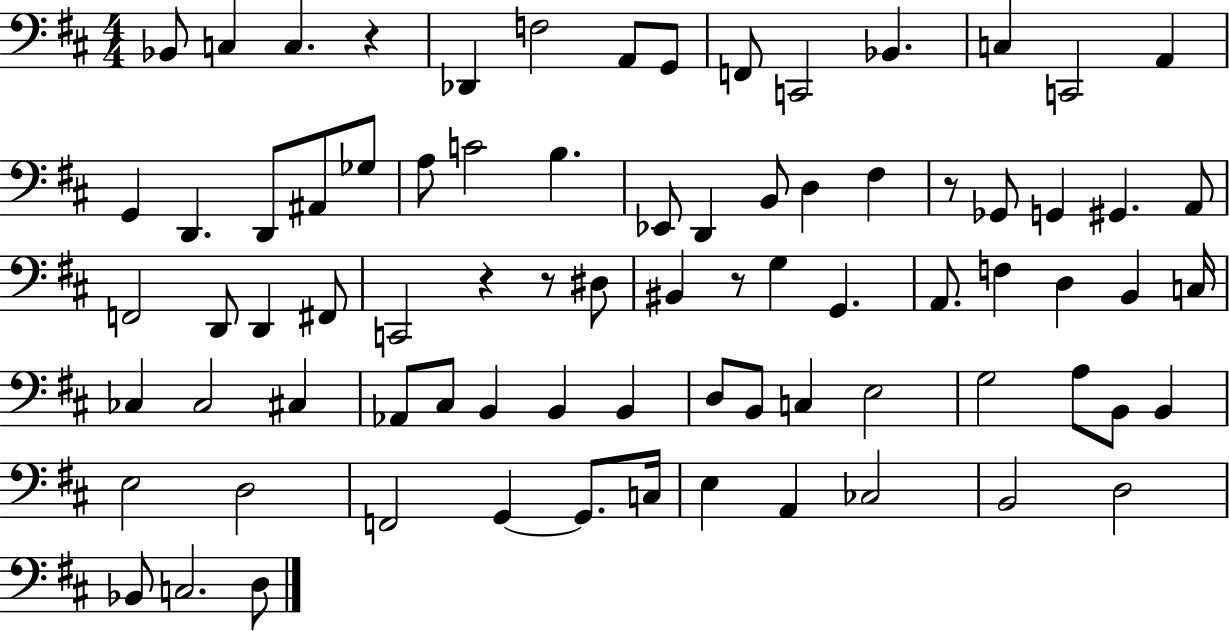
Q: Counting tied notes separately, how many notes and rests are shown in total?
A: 79